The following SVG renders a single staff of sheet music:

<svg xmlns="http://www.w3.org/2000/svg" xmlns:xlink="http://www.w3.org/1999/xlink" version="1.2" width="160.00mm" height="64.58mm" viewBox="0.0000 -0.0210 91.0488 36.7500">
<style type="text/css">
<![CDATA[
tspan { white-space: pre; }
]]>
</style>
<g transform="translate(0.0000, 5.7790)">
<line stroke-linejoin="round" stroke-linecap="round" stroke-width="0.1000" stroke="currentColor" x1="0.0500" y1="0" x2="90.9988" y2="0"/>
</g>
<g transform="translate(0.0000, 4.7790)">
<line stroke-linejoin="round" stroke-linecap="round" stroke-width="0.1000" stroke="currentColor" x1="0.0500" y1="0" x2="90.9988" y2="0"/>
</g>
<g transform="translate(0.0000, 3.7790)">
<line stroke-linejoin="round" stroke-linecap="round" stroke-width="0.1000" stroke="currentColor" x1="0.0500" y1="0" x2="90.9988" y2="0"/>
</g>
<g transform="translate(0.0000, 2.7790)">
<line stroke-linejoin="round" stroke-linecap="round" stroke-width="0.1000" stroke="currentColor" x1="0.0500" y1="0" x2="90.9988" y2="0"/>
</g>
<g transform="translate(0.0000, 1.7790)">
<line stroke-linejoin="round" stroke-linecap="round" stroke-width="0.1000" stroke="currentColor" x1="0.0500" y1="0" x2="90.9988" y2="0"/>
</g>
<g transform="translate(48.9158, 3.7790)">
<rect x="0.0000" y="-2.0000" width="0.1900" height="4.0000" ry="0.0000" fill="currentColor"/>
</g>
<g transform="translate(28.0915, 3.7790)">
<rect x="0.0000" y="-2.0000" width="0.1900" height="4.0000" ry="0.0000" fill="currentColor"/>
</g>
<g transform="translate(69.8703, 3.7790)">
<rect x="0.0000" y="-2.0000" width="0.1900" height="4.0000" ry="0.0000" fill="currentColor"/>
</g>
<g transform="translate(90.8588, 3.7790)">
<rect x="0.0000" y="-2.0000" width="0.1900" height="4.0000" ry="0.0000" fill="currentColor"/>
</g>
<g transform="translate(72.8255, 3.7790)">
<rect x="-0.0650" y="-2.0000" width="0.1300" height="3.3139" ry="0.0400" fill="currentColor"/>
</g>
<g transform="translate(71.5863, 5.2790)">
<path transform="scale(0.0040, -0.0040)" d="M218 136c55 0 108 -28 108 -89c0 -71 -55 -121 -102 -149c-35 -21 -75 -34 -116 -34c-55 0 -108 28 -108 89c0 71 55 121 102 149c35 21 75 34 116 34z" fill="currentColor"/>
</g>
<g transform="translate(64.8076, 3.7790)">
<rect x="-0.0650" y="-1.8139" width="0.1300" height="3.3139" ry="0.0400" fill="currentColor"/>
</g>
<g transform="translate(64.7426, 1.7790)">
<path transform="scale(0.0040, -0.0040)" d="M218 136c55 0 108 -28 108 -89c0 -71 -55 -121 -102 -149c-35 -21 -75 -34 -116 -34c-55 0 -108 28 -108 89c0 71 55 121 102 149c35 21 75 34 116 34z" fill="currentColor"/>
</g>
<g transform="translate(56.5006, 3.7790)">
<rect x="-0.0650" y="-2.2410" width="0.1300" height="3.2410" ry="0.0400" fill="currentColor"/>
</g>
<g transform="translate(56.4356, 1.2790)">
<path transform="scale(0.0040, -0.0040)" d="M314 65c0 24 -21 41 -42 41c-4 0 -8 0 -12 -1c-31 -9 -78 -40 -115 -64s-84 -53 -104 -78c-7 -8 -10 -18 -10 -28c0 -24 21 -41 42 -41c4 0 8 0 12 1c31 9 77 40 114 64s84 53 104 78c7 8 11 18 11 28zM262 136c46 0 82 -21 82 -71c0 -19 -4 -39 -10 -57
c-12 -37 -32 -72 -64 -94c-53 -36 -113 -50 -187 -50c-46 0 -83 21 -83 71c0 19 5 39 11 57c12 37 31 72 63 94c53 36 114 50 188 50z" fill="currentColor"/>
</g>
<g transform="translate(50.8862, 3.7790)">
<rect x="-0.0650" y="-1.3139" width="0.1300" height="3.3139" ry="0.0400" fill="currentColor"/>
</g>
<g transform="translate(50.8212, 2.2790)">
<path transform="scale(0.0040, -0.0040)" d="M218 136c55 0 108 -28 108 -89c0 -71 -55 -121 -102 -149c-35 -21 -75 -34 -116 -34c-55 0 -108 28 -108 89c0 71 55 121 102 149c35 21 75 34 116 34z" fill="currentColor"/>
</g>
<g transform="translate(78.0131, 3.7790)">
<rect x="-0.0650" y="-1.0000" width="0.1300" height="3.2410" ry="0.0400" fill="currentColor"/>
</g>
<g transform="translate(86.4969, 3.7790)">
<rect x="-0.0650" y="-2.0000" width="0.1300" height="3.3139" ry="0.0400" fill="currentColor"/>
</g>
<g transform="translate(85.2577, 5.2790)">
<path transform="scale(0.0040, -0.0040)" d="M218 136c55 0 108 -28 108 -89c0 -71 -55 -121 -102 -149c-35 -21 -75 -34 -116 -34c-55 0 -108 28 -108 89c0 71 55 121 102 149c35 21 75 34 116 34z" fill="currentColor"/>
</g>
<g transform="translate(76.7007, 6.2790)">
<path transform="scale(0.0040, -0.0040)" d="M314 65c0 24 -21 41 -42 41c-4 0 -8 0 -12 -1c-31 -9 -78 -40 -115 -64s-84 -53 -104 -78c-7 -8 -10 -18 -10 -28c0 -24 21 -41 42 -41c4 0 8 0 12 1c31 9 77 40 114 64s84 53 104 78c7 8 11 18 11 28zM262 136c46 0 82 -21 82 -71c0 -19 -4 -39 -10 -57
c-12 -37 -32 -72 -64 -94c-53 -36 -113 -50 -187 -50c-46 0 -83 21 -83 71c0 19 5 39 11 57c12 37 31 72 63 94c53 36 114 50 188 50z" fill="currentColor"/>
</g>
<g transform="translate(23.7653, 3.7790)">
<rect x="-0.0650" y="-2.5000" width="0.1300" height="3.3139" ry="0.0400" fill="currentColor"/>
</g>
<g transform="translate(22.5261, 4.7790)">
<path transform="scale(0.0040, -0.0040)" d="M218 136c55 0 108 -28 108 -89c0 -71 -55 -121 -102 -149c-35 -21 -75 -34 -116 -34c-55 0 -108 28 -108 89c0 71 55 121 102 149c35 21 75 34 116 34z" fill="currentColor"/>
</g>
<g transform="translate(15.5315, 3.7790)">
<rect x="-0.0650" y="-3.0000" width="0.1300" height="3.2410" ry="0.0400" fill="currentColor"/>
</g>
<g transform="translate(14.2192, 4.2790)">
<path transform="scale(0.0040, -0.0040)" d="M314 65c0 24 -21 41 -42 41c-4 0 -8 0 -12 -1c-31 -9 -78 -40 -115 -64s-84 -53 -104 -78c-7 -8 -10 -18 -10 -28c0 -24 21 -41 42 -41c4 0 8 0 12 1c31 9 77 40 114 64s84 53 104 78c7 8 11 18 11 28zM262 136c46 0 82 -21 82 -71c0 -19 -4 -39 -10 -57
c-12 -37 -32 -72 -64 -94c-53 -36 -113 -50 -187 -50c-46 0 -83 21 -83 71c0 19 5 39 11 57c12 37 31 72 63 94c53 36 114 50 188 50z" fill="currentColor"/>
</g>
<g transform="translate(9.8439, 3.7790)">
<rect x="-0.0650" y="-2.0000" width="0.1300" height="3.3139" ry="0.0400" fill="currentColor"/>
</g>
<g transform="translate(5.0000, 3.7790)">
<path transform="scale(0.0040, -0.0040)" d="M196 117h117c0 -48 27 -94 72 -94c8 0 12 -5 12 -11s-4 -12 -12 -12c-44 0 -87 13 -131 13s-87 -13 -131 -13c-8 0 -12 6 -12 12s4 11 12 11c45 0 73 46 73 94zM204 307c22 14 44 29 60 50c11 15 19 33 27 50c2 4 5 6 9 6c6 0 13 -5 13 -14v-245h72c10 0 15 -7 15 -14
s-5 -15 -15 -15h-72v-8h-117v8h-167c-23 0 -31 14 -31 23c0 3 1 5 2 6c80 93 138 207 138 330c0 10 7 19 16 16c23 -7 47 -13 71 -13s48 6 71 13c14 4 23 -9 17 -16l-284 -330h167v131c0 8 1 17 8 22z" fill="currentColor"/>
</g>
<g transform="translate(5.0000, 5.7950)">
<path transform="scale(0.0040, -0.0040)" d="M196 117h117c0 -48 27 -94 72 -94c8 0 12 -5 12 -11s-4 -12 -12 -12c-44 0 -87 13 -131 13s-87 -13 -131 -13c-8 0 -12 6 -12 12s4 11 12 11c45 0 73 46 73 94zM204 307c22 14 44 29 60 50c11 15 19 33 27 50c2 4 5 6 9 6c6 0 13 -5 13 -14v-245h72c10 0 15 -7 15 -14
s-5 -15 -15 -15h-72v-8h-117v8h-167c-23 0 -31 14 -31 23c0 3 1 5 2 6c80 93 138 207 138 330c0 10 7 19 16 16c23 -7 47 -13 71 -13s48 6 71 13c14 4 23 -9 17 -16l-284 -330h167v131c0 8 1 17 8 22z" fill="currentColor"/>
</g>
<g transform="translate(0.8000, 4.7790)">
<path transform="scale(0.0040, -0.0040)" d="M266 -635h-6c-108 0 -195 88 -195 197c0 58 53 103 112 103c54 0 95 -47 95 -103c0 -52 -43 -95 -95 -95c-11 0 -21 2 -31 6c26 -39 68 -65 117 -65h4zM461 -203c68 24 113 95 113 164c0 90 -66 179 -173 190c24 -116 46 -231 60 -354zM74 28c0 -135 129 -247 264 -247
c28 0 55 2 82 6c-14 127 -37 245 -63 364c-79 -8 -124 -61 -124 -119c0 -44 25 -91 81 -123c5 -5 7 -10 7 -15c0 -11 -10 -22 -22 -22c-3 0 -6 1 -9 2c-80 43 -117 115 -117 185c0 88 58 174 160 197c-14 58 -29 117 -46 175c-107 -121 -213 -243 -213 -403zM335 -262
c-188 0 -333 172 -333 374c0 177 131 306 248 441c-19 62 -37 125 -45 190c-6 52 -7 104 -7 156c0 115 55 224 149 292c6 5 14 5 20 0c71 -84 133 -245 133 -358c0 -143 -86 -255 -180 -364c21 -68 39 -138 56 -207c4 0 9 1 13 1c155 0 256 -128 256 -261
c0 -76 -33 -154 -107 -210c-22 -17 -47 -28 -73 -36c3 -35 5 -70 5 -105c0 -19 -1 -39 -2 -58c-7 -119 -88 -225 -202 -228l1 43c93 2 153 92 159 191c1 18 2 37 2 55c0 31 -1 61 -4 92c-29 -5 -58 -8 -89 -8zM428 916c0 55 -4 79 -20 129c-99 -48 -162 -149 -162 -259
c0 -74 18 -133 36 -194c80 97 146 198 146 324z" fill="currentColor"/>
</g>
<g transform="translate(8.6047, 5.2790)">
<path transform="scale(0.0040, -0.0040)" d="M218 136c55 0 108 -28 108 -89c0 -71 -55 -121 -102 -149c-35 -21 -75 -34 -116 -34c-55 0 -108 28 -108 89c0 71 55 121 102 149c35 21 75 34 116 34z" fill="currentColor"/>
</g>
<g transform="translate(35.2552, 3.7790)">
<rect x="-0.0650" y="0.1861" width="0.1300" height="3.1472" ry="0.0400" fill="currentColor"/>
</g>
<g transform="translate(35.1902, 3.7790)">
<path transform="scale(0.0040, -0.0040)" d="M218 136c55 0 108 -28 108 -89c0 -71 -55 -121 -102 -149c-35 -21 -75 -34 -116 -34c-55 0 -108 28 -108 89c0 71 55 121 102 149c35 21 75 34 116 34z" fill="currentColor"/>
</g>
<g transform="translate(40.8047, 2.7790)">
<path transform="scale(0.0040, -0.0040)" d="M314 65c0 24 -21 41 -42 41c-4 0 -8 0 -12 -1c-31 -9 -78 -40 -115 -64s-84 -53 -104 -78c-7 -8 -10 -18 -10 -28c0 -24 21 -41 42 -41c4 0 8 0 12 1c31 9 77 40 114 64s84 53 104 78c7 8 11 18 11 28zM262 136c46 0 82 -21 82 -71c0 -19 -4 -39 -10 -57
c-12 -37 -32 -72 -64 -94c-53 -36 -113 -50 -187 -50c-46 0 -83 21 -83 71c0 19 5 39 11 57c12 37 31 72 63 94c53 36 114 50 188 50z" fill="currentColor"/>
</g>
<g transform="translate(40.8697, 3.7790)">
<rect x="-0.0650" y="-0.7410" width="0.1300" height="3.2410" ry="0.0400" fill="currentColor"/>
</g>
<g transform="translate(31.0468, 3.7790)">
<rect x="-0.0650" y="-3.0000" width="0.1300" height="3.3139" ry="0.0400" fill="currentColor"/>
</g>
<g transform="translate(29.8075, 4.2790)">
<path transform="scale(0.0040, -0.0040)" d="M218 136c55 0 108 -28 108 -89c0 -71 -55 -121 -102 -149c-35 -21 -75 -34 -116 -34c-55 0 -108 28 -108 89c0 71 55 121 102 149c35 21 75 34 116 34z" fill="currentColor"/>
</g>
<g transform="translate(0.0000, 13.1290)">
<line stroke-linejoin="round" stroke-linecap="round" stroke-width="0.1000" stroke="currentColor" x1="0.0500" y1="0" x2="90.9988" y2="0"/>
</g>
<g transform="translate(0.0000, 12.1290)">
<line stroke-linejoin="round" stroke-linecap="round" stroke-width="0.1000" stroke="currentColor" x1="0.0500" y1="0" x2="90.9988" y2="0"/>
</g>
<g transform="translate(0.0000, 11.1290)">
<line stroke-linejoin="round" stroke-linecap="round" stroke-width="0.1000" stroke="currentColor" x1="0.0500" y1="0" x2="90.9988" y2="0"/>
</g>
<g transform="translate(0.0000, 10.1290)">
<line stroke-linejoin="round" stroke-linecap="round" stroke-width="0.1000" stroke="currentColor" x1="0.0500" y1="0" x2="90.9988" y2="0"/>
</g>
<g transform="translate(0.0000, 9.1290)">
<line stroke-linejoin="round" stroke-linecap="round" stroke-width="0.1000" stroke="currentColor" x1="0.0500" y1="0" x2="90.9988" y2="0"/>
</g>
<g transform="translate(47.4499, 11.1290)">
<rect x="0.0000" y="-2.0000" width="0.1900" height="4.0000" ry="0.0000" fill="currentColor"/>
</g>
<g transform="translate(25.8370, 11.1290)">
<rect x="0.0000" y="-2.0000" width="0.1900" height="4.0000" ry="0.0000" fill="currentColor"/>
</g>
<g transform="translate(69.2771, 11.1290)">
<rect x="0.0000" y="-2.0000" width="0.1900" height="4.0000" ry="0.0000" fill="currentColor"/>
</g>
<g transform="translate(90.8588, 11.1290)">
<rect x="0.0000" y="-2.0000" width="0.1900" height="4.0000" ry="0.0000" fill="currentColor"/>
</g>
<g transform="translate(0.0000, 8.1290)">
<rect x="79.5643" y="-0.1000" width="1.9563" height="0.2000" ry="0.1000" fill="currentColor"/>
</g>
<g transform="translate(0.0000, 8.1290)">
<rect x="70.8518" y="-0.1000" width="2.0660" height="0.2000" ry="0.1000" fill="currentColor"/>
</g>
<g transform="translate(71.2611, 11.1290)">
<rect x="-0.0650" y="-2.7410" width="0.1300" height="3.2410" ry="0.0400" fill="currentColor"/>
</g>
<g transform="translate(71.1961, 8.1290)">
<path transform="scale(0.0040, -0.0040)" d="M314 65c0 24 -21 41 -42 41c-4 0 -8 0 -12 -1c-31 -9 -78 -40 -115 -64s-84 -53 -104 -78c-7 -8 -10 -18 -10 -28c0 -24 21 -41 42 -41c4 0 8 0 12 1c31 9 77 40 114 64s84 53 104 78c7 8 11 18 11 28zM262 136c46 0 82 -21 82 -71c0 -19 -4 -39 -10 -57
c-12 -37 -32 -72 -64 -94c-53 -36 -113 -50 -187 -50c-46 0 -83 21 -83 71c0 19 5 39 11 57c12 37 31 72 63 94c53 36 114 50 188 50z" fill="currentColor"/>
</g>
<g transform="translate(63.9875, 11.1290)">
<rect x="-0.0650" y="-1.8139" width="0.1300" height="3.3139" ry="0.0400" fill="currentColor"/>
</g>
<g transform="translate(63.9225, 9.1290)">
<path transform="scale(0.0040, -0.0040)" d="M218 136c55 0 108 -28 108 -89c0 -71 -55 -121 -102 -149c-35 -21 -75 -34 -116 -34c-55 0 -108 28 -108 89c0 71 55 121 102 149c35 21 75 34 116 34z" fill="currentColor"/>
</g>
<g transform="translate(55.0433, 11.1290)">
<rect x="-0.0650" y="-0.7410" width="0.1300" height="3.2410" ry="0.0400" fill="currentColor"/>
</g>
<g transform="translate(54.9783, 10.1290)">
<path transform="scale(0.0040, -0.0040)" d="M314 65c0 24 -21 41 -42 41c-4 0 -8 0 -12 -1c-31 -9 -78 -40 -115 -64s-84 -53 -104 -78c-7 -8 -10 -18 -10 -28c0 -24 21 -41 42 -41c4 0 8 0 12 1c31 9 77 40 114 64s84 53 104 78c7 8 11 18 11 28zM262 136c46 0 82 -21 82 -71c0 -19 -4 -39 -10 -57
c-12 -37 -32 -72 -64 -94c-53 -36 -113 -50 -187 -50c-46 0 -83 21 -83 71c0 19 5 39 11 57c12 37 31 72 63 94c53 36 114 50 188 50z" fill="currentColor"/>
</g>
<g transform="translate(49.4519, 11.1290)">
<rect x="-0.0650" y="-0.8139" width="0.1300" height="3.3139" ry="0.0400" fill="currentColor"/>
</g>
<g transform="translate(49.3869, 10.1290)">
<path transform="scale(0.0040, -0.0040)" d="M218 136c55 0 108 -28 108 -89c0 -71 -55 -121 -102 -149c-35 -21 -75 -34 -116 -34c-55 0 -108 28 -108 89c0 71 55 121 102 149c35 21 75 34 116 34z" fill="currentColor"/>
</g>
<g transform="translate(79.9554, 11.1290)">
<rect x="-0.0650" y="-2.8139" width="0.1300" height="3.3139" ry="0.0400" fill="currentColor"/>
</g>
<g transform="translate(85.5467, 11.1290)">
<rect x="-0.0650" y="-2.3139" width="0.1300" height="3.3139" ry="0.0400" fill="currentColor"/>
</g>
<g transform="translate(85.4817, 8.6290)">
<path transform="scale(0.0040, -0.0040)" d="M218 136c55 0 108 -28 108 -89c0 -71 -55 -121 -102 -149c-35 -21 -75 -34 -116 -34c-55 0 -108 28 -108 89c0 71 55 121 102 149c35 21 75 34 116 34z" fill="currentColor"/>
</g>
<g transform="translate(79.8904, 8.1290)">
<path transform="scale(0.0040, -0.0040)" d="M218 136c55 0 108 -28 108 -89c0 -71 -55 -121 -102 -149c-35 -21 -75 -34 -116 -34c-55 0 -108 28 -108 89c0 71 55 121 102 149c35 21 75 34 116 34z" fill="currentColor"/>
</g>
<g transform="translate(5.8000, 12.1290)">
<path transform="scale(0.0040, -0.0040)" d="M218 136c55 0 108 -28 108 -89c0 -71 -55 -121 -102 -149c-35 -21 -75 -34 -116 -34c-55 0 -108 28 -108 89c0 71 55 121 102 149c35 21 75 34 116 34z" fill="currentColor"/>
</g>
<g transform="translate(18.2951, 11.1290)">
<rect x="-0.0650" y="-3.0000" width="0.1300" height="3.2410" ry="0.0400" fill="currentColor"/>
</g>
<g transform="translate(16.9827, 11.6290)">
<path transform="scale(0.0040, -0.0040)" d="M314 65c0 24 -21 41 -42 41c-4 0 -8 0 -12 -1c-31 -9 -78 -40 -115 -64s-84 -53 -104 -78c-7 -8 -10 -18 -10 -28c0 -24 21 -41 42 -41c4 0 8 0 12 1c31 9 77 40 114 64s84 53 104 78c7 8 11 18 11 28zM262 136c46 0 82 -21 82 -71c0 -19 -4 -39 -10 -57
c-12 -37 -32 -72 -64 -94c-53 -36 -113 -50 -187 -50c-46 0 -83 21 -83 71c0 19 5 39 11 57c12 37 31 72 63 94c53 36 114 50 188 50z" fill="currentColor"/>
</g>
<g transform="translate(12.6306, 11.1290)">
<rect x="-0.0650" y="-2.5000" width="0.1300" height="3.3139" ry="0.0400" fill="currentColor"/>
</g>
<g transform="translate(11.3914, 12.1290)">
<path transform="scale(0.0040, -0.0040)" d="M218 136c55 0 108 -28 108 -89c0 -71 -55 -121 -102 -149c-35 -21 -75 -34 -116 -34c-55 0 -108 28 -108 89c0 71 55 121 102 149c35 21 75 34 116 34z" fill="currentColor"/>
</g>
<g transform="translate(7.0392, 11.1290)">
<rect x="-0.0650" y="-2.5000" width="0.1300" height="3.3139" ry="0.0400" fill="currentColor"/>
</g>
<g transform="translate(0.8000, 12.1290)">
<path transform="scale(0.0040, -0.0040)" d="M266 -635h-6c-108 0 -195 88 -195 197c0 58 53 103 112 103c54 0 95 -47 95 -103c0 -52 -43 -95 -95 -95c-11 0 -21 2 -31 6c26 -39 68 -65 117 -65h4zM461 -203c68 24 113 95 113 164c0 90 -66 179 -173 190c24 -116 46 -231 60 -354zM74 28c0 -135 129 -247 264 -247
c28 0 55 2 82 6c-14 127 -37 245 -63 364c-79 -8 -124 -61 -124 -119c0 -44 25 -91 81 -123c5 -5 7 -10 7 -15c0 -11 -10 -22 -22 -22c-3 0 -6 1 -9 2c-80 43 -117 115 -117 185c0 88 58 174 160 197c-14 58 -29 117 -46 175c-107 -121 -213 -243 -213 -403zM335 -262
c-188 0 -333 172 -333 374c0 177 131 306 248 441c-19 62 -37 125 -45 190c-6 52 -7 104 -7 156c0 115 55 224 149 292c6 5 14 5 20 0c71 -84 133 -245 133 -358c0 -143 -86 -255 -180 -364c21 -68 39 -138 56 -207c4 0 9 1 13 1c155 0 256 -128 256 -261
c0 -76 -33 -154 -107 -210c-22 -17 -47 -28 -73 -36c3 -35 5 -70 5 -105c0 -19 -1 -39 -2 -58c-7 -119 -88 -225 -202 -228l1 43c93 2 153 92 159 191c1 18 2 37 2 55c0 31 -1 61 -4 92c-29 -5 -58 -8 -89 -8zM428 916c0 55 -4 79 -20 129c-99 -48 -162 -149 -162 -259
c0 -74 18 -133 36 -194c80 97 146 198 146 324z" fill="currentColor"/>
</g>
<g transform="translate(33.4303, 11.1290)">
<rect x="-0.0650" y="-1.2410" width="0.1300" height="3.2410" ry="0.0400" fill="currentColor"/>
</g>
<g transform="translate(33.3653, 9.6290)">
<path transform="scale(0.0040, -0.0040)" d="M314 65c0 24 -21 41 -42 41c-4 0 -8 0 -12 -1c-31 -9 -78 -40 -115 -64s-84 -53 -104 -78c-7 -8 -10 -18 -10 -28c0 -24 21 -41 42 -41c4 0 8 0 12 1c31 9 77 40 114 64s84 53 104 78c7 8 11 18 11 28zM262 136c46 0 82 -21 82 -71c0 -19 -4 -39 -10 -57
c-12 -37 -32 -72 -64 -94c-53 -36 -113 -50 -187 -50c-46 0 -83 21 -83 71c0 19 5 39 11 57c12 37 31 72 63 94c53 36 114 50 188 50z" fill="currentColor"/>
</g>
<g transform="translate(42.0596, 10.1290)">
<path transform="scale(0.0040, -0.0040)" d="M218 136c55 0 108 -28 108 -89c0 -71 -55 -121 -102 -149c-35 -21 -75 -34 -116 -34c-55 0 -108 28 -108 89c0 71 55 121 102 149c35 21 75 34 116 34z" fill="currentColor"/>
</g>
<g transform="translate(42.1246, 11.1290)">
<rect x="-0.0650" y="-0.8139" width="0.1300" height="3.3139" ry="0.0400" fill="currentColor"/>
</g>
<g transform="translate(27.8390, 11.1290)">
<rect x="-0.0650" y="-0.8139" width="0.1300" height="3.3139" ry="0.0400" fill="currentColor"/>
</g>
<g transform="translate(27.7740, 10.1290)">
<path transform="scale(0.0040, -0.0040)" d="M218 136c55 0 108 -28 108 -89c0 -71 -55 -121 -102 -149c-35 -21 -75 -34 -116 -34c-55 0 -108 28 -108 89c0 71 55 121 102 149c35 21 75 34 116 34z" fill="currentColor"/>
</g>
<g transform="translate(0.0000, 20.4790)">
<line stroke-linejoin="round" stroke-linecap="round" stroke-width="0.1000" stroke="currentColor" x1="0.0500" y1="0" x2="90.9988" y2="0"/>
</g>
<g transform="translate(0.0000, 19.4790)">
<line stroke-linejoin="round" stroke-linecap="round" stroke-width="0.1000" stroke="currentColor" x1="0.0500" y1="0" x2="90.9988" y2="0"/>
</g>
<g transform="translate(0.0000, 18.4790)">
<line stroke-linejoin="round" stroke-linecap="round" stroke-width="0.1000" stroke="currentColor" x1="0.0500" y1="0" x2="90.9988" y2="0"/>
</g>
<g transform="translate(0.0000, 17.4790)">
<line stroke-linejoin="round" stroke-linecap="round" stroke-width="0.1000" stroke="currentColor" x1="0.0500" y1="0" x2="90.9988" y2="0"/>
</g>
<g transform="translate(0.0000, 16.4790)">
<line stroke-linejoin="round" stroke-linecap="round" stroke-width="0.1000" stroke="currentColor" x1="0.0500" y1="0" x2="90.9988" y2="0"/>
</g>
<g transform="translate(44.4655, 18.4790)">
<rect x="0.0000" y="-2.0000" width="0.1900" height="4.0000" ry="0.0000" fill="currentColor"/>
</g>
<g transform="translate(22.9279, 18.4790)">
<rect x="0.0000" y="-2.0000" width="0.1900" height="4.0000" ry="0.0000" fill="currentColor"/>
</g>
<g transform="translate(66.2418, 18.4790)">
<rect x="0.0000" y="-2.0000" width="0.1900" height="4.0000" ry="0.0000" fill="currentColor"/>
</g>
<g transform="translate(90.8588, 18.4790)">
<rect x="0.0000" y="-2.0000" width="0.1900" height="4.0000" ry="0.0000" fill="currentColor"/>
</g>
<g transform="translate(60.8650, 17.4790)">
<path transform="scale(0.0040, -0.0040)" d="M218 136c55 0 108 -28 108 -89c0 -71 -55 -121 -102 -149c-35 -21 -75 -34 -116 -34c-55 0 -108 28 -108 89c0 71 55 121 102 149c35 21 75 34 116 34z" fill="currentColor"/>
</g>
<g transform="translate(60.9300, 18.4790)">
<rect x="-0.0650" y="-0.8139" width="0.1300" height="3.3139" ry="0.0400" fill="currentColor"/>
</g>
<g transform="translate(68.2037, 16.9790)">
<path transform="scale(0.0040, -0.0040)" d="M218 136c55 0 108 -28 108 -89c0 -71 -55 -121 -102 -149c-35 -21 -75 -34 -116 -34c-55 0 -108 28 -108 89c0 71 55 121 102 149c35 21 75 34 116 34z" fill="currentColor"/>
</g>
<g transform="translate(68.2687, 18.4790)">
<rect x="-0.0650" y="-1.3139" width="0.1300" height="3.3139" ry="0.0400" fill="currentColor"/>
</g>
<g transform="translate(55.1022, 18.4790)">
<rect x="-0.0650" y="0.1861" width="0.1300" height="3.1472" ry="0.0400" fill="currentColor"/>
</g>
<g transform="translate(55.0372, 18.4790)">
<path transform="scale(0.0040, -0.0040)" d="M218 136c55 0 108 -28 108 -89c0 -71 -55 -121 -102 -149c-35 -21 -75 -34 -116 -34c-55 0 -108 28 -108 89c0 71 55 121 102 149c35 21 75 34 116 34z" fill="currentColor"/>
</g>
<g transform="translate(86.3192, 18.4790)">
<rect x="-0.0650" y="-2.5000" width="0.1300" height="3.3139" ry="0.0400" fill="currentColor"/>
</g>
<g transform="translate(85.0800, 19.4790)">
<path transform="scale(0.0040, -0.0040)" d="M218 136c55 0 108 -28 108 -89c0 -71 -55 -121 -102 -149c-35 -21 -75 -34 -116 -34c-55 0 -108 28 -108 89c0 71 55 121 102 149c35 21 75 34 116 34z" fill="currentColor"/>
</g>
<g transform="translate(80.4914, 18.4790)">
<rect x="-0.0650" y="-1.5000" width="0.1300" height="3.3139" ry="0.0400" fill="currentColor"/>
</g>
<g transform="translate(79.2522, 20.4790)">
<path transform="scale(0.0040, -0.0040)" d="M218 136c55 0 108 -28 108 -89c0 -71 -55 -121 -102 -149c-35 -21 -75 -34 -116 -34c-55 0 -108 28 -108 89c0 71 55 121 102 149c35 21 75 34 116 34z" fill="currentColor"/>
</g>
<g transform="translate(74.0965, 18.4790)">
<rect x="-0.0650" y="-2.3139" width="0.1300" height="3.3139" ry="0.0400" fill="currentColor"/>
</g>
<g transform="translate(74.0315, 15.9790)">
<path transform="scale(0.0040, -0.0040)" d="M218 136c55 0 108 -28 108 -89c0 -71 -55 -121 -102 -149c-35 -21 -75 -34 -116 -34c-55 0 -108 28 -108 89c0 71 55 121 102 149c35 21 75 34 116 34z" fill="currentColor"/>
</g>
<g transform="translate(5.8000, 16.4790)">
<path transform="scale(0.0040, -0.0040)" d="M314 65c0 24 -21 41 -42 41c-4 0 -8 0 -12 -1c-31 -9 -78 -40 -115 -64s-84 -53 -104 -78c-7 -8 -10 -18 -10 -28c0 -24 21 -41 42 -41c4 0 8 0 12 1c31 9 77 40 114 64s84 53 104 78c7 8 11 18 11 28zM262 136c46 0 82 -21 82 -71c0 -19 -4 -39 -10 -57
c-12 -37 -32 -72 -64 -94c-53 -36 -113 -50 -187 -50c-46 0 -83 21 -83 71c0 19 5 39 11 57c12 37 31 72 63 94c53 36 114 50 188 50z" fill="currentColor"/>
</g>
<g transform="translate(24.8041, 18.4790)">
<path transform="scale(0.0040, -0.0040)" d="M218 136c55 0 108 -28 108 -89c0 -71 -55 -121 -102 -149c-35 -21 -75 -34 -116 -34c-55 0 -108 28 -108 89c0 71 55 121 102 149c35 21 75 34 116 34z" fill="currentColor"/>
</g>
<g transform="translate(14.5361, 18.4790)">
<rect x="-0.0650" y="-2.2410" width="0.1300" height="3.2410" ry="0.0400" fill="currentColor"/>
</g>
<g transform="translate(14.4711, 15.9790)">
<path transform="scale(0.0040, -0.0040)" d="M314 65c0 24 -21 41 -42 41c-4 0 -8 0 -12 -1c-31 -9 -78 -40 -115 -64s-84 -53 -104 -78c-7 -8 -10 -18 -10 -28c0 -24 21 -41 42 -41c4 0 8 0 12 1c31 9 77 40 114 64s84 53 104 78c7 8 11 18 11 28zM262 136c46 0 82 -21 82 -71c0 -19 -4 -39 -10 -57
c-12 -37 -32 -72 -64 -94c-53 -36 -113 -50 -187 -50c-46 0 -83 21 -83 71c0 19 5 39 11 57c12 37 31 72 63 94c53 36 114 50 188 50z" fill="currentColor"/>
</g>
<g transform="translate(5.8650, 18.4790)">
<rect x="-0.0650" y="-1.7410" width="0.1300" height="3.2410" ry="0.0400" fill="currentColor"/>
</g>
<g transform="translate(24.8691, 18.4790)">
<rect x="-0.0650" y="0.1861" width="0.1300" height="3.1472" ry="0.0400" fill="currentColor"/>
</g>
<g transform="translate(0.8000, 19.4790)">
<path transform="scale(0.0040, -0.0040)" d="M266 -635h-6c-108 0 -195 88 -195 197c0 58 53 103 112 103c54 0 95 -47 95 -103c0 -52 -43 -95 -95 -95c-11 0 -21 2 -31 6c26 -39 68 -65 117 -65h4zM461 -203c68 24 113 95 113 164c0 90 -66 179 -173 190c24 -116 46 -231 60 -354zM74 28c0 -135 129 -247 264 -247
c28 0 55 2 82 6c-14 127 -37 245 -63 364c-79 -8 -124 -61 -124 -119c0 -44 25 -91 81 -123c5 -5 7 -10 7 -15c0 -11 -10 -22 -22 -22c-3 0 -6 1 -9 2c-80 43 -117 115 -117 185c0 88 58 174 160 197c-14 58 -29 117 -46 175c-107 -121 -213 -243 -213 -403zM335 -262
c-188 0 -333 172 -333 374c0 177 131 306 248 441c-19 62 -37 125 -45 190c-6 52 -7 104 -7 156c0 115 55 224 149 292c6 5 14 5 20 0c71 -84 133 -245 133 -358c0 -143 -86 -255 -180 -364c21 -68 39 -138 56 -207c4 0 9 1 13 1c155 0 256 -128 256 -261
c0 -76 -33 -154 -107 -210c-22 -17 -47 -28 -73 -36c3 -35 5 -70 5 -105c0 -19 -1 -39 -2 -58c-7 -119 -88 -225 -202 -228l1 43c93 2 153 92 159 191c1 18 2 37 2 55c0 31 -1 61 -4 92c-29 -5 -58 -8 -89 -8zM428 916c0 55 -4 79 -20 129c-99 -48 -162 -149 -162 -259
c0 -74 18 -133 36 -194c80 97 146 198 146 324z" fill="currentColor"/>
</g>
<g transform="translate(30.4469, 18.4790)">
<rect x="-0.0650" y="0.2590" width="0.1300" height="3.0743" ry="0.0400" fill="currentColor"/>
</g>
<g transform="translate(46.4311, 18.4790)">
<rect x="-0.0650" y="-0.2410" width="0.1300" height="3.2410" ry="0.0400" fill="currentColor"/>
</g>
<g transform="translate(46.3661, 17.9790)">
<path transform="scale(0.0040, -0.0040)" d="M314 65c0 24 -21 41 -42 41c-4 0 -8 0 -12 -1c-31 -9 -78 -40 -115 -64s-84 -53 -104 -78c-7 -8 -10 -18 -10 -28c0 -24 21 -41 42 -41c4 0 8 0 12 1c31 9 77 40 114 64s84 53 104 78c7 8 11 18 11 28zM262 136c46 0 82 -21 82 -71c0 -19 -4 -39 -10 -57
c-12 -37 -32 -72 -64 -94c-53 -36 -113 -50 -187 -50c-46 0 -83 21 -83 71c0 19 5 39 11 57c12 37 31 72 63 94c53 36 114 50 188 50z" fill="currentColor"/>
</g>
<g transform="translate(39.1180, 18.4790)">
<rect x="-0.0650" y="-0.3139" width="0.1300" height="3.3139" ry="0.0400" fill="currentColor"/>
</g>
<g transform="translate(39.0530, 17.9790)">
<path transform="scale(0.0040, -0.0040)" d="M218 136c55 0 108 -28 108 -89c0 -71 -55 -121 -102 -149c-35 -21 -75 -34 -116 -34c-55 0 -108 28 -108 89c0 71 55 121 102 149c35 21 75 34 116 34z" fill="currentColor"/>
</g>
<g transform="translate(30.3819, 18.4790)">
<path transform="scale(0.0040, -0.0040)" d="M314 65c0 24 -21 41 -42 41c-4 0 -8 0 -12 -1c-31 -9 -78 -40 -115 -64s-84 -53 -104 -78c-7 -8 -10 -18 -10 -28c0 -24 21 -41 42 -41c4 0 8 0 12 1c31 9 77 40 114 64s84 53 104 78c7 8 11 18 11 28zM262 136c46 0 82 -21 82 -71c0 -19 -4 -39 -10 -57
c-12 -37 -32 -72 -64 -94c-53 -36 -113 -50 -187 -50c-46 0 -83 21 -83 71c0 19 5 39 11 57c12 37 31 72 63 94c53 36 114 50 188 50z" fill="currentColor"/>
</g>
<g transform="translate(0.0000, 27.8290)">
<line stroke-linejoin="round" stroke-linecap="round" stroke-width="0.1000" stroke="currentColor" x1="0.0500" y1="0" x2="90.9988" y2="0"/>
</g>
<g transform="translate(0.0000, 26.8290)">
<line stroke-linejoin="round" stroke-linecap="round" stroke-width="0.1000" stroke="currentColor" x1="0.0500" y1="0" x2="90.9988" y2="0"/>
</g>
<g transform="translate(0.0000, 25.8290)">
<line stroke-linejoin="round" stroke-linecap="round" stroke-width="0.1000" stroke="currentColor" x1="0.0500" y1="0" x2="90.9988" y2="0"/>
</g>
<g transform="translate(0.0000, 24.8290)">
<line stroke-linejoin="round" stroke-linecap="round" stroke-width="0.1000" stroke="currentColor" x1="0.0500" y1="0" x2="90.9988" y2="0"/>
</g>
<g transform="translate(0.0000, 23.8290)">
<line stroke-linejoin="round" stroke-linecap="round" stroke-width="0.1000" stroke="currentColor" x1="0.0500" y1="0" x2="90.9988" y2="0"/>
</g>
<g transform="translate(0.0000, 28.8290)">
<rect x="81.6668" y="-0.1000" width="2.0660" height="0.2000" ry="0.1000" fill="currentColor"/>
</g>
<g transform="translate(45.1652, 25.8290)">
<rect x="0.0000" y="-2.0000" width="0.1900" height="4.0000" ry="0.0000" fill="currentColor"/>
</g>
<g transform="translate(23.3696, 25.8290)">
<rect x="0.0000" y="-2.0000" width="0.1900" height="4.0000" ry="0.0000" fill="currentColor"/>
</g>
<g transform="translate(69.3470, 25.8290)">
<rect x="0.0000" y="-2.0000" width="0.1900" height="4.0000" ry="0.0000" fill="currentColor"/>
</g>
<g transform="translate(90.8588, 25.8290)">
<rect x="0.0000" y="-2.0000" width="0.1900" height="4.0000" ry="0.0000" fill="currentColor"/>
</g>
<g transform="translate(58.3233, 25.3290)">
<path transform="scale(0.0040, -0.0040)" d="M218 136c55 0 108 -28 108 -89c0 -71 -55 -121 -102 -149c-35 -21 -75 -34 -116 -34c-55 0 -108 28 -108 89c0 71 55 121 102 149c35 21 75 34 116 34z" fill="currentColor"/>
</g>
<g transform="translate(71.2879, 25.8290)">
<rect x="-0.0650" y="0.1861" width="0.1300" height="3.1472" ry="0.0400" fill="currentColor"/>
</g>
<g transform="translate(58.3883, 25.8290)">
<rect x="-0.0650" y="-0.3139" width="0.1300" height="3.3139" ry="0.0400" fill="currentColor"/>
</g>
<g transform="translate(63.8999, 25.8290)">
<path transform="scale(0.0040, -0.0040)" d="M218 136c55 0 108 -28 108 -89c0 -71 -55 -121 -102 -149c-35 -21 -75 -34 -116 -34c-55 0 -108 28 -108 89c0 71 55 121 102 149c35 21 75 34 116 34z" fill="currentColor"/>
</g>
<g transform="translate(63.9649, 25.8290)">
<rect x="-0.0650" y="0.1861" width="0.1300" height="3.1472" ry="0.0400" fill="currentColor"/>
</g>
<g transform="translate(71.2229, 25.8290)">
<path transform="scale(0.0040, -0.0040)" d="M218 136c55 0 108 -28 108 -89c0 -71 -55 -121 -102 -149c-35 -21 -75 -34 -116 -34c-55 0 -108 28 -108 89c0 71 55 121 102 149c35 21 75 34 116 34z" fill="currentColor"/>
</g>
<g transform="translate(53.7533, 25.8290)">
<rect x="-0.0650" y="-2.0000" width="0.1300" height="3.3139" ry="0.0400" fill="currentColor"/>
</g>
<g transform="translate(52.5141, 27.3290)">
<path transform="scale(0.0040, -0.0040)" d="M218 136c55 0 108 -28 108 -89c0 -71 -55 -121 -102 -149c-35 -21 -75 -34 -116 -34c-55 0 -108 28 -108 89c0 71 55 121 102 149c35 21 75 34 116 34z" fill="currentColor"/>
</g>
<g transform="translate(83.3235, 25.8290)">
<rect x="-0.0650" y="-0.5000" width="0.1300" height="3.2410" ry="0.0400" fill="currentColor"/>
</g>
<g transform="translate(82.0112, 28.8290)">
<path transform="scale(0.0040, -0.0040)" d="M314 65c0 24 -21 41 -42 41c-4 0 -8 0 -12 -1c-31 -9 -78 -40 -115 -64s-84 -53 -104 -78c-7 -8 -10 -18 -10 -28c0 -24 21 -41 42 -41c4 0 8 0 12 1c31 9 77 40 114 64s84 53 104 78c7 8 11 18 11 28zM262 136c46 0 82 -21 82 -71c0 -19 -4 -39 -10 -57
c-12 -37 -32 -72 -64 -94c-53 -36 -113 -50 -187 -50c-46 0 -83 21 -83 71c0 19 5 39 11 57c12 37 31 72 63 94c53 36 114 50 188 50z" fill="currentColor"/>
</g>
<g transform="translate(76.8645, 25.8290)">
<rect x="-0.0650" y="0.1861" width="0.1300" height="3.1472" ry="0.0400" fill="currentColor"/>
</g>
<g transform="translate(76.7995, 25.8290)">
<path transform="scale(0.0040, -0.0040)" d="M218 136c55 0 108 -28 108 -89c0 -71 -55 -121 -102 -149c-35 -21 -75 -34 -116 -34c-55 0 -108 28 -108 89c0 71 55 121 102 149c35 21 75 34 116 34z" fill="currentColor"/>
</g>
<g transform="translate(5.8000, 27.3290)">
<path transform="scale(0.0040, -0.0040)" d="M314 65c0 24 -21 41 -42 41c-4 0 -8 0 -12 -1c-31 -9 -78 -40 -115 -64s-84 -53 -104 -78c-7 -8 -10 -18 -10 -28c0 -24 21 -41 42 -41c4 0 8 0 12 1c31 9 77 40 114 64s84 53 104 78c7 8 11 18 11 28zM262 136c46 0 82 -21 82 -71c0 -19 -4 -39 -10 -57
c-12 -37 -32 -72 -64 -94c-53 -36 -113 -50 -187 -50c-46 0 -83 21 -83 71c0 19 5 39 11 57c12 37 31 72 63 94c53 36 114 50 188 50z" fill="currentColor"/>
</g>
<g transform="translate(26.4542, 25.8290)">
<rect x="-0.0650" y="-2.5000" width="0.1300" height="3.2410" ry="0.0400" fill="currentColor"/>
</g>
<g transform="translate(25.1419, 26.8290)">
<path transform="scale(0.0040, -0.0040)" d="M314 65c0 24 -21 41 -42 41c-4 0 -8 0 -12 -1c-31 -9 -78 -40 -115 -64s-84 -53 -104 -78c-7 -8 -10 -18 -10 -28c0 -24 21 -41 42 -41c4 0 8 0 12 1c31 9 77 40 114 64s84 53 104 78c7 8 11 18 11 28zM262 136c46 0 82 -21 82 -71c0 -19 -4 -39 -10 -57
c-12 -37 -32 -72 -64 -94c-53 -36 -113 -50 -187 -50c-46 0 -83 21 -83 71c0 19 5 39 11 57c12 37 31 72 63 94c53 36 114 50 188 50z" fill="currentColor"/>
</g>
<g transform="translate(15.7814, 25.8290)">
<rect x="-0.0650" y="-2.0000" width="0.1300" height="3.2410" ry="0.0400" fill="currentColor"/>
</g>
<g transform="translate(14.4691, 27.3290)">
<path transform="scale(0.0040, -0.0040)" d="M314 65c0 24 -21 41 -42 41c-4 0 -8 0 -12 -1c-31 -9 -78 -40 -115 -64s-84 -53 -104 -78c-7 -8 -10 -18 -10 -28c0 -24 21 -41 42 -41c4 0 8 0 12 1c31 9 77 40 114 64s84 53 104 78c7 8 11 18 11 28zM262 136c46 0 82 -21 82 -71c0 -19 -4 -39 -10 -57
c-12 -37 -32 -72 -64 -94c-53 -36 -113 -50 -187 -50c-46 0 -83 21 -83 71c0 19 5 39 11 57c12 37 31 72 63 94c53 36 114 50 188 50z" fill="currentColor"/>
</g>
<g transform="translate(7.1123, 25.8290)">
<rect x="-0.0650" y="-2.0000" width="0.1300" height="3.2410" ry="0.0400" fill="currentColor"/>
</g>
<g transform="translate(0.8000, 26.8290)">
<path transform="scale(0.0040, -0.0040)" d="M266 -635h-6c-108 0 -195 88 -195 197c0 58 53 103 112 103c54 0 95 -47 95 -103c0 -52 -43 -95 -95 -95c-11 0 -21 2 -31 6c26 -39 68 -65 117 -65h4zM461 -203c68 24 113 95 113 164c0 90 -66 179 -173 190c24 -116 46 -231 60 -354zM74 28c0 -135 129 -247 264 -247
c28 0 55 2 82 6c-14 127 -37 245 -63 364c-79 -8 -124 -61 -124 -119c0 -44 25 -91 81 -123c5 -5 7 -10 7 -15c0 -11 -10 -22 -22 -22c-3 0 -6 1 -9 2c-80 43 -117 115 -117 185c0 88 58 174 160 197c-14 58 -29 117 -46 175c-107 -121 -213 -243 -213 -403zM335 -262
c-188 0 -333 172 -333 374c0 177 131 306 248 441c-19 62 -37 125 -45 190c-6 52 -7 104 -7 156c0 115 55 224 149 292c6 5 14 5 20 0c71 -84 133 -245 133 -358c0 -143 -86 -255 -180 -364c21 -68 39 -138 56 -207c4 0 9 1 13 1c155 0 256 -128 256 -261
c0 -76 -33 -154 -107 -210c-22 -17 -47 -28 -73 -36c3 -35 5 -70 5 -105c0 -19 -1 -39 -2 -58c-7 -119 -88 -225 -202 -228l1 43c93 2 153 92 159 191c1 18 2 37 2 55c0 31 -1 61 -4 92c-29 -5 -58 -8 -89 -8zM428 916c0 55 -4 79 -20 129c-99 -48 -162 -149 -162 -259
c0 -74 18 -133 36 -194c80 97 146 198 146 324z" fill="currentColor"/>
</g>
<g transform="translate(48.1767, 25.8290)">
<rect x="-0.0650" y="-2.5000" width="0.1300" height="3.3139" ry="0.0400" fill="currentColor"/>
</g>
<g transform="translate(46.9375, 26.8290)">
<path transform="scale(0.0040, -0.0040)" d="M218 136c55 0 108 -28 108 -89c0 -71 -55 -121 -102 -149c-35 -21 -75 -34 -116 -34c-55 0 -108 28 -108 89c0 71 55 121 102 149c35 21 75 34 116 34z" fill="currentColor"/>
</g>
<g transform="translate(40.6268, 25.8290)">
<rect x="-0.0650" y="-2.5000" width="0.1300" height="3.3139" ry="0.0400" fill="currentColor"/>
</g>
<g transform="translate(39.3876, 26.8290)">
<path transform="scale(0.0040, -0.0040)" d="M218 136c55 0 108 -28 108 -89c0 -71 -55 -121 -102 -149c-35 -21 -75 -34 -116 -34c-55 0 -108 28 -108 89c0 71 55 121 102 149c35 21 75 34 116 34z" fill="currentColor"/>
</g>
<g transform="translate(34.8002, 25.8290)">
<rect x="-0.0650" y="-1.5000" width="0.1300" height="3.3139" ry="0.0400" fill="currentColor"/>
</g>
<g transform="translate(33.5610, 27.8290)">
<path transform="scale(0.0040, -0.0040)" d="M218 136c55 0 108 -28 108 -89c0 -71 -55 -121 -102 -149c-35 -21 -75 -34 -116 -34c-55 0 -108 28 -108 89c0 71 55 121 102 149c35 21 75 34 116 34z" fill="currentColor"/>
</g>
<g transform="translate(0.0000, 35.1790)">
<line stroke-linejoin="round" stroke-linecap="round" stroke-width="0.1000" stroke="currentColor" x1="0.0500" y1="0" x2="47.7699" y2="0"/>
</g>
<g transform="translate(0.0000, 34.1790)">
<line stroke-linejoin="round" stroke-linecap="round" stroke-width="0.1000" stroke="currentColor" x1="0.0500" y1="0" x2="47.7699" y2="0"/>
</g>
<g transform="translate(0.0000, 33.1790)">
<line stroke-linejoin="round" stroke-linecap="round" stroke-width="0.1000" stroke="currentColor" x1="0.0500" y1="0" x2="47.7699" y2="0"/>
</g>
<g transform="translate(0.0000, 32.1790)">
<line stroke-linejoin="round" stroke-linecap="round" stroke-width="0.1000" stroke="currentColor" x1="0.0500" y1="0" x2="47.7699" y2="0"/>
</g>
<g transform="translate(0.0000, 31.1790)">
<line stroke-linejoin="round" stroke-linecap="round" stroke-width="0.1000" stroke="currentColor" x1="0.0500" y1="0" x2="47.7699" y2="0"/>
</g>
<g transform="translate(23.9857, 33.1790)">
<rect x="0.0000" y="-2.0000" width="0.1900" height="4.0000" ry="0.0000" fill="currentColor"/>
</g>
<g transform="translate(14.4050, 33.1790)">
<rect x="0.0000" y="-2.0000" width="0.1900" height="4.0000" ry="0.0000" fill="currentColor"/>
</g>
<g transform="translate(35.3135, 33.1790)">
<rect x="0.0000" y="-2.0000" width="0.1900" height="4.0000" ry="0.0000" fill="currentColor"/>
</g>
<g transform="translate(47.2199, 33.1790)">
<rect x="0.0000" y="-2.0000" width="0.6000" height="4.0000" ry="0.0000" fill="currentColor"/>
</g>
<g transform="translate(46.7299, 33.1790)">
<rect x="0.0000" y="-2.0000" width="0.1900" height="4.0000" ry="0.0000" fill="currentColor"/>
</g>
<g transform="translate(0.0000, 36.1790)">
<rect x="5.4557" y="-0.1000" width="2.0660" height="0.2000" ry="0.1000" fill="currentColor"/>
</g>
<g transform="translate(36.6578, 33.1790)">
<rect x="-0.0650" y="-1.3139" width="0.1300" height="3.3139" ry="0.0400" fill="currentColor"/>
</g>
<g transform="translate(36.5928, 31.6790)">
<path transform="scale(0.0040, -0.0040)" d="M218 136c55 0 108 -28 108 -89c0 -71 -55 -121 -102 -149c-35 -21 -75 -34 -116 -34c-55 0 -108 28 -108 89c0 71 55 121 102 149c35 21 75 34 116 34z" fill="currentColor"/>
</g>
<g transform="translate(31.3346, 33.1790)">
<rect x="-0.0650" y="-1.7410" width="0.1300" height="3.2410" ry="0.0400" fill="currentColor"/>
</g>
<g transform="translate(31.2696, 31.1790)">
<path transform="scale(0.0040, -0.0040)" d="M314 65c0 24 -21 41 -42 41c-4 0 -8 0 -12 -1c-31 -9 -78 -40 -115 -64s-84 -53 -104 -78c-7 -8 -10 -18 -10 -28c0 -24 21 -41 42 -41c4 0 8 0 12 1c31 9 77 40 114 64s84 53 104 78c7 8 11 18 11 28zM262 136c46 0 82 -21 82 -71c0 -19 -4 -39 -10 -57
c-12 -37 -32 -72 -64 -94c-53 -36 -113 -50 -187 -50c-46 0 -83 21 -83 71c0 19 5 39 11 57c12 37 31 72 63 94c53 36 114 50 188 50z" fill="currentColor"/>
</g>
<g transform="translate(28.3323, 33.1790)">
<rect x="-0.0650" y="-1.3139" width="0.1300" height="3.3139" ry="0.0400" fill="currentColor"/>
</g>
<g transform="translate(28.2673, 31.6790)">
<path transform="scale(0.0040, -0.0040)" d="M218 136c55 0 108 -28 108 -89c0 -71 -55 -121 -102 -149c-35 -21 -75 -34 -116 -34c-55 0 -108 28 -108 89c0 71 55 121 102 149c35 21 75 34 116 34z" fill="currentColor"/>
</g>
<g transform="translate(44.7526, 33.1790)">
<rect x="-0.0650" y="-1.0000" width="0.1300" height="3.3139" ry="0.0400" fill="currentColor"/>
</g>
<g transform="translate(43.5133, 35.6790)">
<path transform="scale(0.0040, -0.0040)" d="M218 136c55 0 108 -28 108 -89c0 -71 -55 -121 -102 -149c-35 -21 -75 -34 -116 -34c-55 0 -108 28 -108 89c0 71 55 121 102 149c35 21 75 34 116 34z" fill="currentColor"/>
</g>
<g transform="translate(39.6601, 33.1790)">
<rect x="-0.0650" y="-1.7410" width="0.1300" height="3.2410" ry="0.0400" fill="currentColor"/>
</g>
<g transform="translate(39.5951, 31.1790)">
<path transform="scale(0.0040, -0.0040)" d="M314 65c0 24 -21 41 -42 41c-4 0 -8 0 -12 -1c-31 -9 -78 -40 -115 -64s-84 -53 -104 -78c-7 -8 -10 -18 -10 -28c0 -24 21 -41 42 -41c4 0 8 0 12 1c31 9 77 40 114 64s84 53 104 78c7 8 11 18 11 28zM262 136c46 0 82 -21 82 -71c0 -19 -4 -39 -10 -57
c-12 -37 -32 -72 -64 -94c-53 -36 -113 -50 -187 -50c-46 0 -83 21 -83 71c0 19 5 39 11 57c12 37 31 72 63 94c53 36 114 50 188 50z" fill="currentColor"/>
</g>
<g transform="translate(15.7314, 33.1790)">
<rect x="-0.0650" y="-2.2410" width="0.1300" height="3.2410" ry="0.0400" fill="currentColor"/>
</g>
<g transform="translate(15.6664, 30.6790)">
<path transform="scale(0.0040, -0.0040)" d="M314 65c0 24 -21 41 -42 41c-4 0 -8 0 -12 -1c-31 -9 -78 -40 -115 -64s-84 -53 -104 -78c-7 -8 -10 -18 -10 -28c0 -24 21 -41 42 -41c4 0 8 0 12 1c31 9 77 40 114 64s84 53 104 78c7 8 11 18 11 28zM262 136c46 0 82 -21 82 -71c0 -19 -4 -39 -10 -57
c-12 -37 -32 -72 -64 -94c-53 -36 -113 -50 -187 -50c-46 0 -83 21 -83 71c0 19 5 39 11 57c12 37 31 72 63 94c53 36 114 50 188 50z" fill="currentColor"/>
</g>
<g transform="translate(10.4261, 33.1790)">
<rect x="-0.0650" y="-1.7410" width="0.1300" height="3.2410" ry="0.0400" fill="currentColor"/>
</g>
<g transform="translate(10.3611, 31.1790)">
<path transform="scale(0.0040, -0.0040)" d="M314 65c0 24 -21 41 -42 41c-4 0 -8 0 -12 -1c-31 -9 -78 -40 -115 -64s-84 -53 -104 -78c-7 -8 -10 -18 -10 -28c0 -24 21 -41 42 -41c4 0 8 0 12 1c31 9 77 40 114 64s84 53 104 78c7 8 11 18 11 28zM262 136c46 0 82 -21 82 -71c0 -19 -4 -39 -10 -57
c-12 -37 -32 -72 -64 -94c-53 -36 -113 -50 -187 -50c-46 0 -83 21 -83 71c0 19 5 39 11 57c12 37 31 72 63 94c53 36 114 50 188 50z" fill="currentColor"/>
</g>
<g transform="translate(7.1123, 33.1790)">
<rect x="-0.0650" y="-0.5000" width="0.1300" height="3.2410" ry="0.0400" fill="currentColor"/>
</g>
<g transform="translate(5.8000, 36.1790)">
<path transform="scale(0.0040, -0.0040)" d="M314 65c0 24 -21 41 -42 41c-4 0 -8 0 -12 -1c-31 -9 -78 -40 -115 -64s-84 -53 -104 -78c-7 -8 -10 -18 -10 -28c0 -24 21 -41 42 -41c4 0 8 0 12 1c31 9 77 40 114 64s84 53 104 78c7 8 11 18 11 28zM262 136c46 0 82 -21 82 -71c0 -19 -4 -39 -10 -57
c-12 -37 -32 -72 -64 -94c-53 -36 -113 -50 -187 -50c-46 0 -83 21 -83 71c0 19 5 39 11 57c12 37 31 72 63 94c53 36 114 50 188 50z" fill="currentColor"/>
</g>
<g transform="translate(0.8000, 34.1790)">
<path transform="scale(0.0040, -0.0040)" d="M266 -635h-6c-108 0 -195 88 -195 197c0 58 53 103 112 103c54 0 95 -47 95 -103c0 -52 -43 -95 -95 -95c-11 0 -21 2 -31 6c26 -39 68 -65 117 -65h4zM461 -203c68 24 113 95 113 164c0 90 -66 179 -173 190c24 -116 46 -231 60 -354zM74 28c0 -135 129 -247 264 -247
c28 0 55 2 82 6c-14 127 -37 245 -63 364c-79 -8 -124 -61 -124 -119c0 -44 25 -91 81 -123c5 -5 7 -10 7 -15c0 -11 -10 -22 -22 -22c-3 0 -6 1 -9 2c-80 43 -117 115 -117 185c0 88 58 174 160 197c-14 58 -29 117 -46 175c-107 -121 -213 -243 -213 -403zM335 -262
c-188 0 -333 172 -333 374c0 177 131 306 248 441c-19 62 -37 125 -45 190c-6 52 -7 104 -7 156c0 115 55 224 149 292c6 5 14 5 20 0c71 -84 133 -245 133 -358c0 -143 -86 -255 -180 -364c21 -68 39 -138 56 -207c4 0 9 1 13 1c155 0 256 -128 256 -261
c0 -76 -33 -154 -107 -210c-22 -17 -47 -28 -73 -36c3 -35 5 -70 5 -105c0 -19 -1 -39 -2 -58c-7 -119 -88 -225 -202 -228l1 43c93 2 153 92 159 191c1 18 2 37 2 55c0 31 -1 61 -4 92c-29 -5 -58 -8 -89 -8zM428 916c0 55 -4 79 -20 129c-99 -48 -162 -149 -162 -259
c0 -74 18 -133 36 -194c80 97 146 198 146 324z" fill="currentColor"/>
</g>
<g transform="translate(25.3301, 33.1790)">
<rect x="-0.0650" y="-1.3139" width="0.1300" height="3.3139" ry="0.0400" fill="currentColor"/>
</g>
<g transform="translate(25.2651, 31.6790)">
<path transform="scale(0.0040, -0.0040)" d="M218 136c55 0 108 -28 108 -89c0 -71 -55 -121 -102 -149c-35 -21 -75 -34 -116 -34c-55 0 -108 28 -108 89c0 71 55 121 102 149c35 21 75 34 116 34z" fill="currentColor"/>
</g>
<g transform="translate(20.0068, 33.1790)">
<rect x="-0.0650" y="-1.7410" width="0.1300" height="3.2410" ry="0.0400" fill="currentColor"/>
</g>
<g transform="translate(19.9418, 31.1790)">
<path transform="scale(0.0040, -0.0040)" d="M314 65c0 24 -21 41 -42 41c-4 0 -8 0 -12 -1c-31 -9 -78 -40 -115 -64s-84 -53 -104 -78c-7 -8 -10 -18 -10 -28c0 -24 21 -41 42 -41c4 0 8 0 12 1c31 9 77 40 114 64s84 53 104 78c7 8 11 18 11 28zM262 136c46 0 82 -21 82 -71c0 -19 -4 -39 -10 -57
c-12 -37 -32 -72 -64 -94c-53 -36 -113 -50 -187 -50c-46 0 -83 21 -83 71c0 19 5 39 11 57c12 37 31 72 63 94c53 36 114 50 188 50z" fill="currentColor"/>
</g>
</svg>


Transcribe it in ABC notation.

X:1
T:
M:4/4
L:1/8
K:C
F2 A4 G2 | A2 B2 d4 | e2 g4 f2 | F2 D4 F2 |
G2 G2 A4 | d2 e4 d2 | d2 d4 f2 | a4 a2 g2 |
f4 g4 | B2 B4 c2 | c4 B2 d2 | e2 g2 E2 G2 |
F4 F4 | G4 E2 G2 | G2 F2 c2 B2 | B2 B2 C4 |
C4 f4 | g4 f4 | e2 e2 f4 | e2 f4 D2 |]